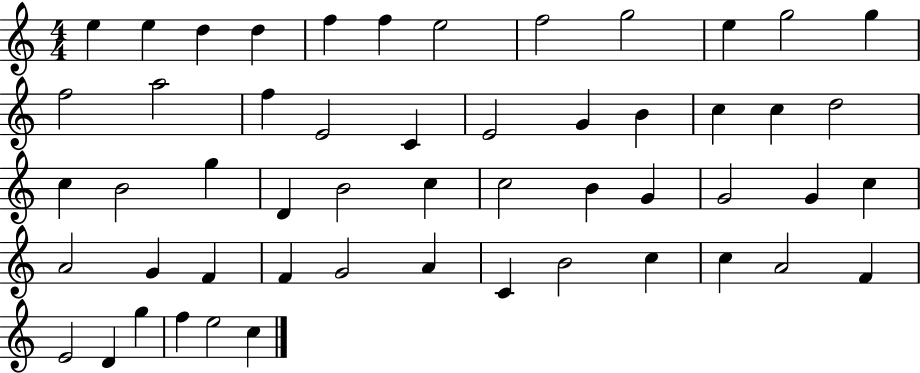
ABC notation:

X:1
T:
M:4/4
L:1/8
K:C
e2 e2 d2 d2 | f2 f2 e4 | f4 g4 | e2 g4 g2 |
f4 a4 | f2 E4 C2 | E4 G2 B2 | c2 c2 d4 |
c2 B4 g2 | D2 B4 c2 | c4 B2 G2 | G4 G2 c2 |
A4 G2 F2 | F2 G4 A2 | C2 B4 c2 | c2 A4 F2 |
E4 D2 g2 | f2 e4 c2 |]